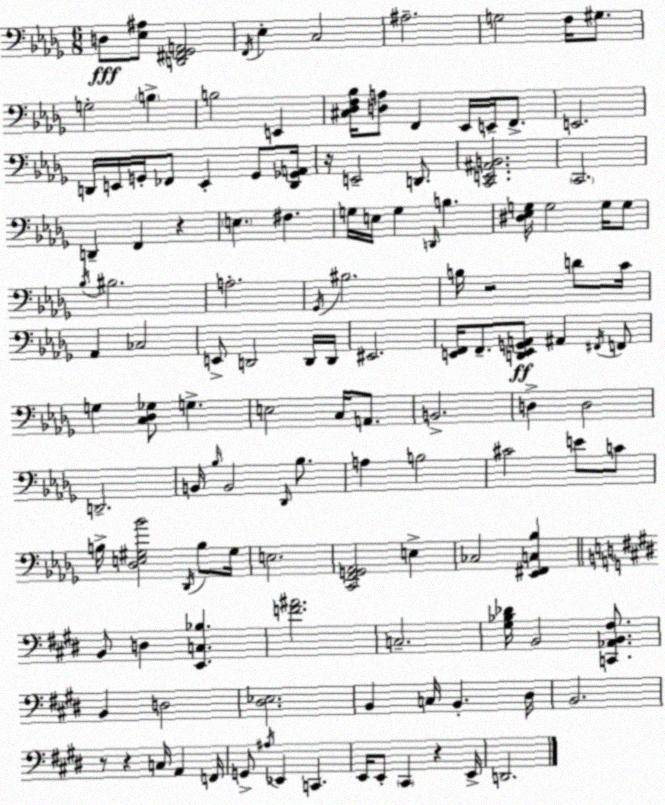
X:1
T:
M:6/8
L:1/8
K:Bbm clef=bass
!fff!=D, [E,^A,] [=D,,^F,,G,,=A,,]4 | {/F,,/2} .E,2 C,4 | !tenuto!^A,6 | =G,4 F,/2 ^G,3/2 |
.=G,4 !accent!=B,2 | =B,4 =E,,2 | [^C,D,F,B,]/2 [=D,=A,] F,,2 E,,/2 !tenuto!=E,,/2 !accent!F,,3/2 | =E,,6 |
=D,,/2 =E,,/2 .=G,,/2 _F,, .=E,,2 =G,, [=D,,_G,,=A,,]/2 | z/2 !tenuto!=E,,4 =D,,3/2 | [C,,=E,,^A,,=B,,]6 | C,,6 |
!tenuto!=D,,2 F,,2 z2 | =E,3 ^F,3 | =G,/2 =E,/2 =G,2 {=D,,/2} =B,3 | [^D,E,=G,]/2 =G,4 =G,/2 =G, |
{/B,/2} ^B,6 | .=A,6 | {/G,,/2} ^B,6 | =B,/2 z4 =D C/2 |
A,,2 _C,4 | !accent!=E,, =D,,4 =D,,/2 =D,,/2 | ^E,,6 | [=E,,F,,]/2 !tenuto!F,,3/2 !ff![=D,,=E,,=G,,=A,,] ^A,,2 {/^F,,/2} =F,, |
=G,2 [C,D,_G,] !accent!=G,3 | =E,4 C,/2 =A,,3/2 | !accent!=B,,6 | !accent!=D,2 =D,4 |
!tenuto!=D,,6 | =B,,/2 {_B,/2} =B,,4 {D,,/2} _B,3/2 | =A,2 =B,4 | ^C4 =E =C |
!accent!=B,/2 [D,=E,^G,_B]4 {/D,,/2} =B, ^G,/2 | =E,6 | [C,,F,,=G,,A,,]4 !accent!=E,2 | _C,4 [E,,^F,,=C,B,]2 ||
K:E clef=bass
B,, =D,2 [E,,=C,_B,]3 | [=F^A]6 | !tenuto!=C,6 | [G,_B,_D]/2 =B,,4 [=C,,_A,,=B,,F,]3/2 |
B,,2 =D,4 | [D,_E,]6 | B,,2 =C,/2 .B,,3 D,/2 | B,,6 |
z z2 =C,/2 A,,2 =F,,/2 | !accent!=G,, {/^A,/2} _E,,2 =C,,3 | E,,/2 .E,, C,,2 z2 !accent!E,,/2 | =D,,6 |]